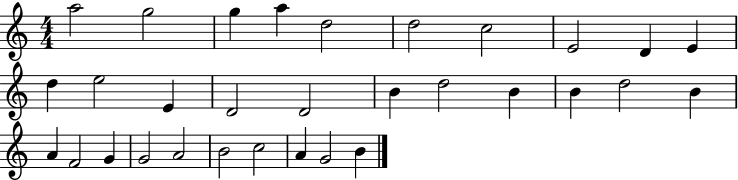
A5/h G5/h G5/q A5/q D5/h D5/h C5/h E4/h D4/q E4/q D5/q E5/h E4/q D4/h D4/h B4/q D5/h B4/q B4/q D5/h B4/q A4/q F4/h G4/q G4/h A4/h B4/h C5/h A4/q G4/h B4/q